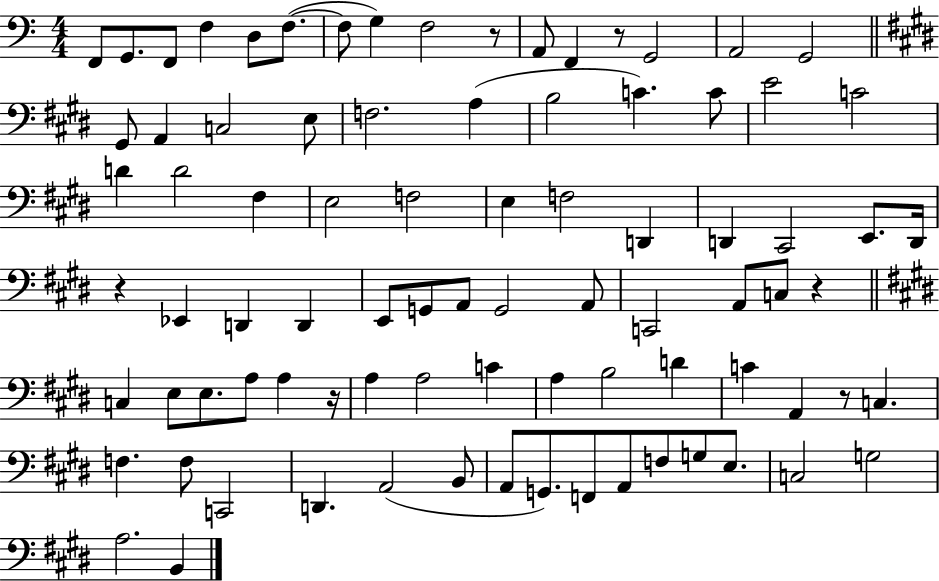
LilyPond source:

{
  \clef bass
  \numericTimeSignature
  \time 4/4
  \key c \major
  f,8 g,8. f,8 f4 d8 f8.~( | f8 g4) f2 r8 | a,8 f,4 r8 g,2 | a,2 g,2 | \break \bar "||" \break \key e \major gis,8 a,4 c2 e8 | f2. a4( | b2 c'4.) c'8 | e'2 c'2 | \break d'4 d'2 fis4 | e2 f2 | e4 f2 d,4 | d,4 cis,2 e,8. d,16 | \break r4 ees,4 d,4 d,4 | e,8 g,8 a,8 g,2 a,8 | c,2 a,8 c8 r4 | \bar "||" \break \key e \major c4 e8 e8. a8 a4 r16 | a4 a2 c'4 | a4 b2 d'4 | c'4 a,4 r8 c4. | \break f4. f8 c,2 | d,4. a,2( b,8 | a,8 g,8.) f,8 a,8 f8 g8 e8. | c2 g2 | \break a2. b,4 | \bar "|."
}